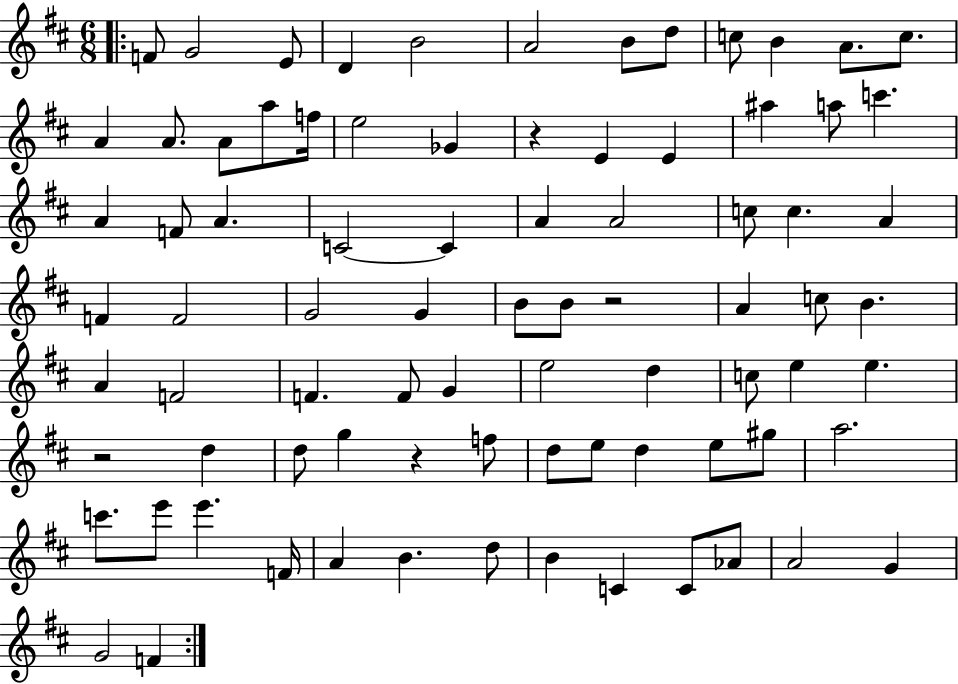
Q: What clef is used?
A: treble